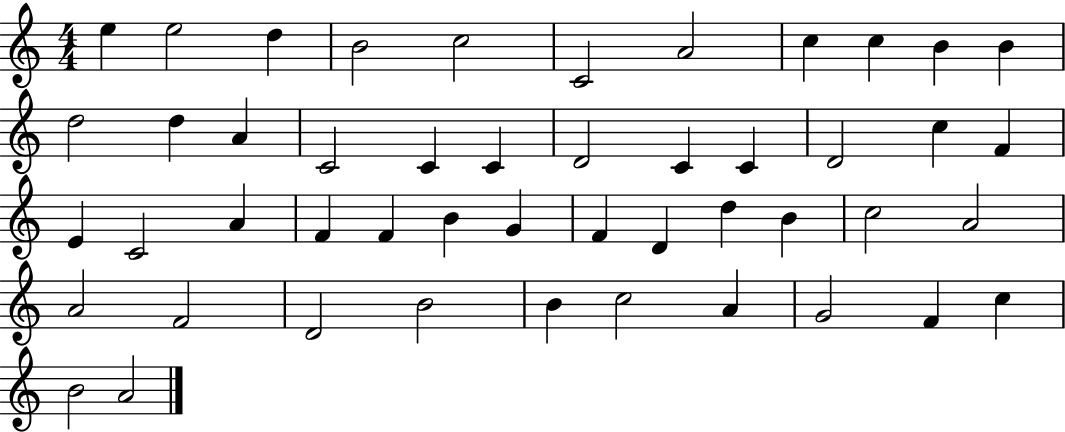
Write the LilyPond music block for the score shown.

{
  \clef treble
  \numericTimeSignature
  \time 4/4
  \key c \major
  e''4 e''2 d''4 | b'2 c''2 | c'2 a'2 | c''4 c''4 b'4 b'4 | \break d''2 d''4 a'4 | c'2 c'4 c'4 | d'2 c'4 c'4 | d'2 c''4 f'4 | \break e'4 c'2 a'4 | f'4 f'4 b'4 g'4 | f'4 d'4 d''4 b'4 | c''2 a'2 | \break a'2 f'2 | d'2 b'2 | b'4 c''2 a'4 | g'2 f'4 c''4 | \break b'2 a'2 | \bar "|."
}